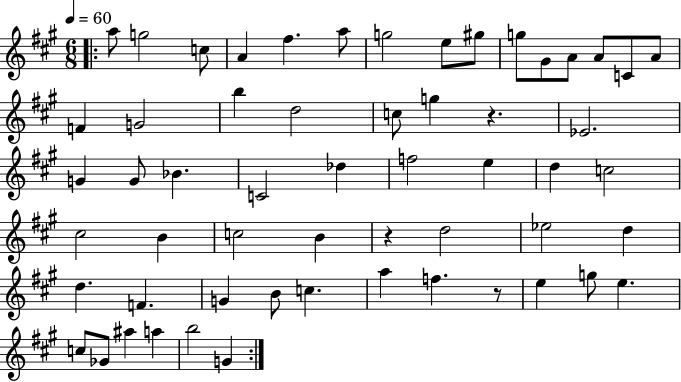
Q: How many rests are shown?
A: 3